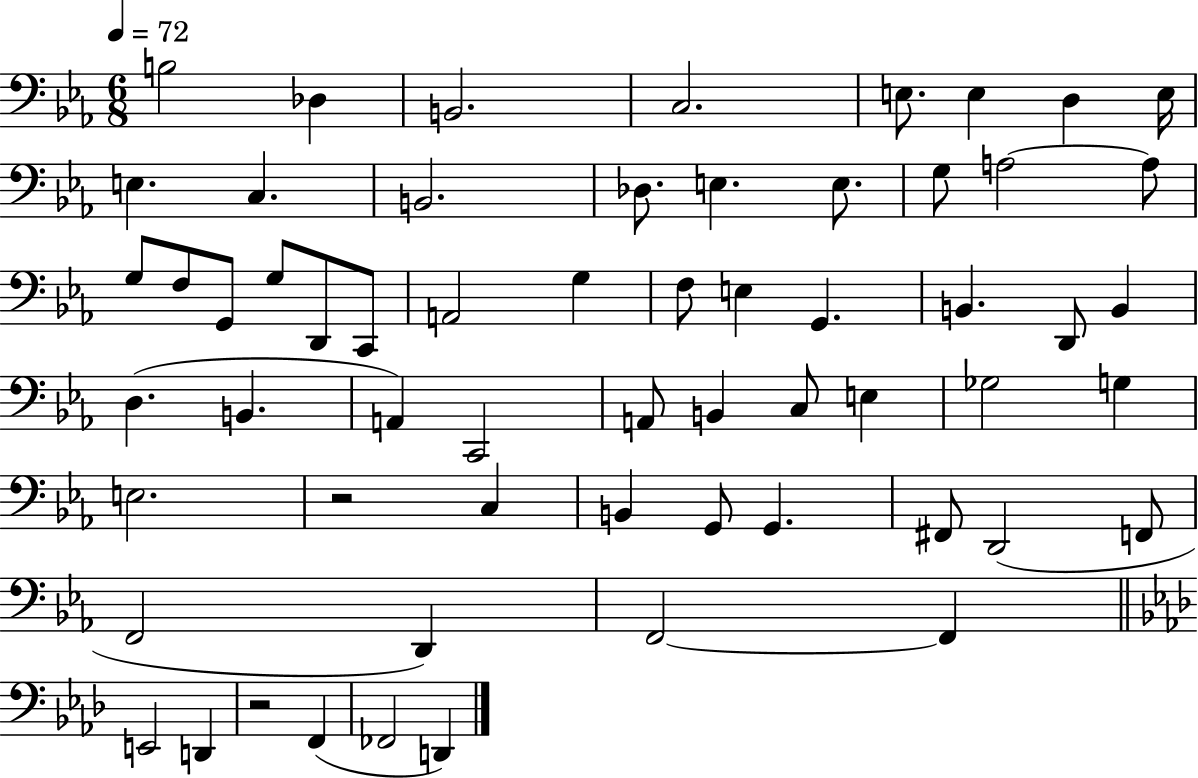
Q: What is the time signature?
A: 6/8